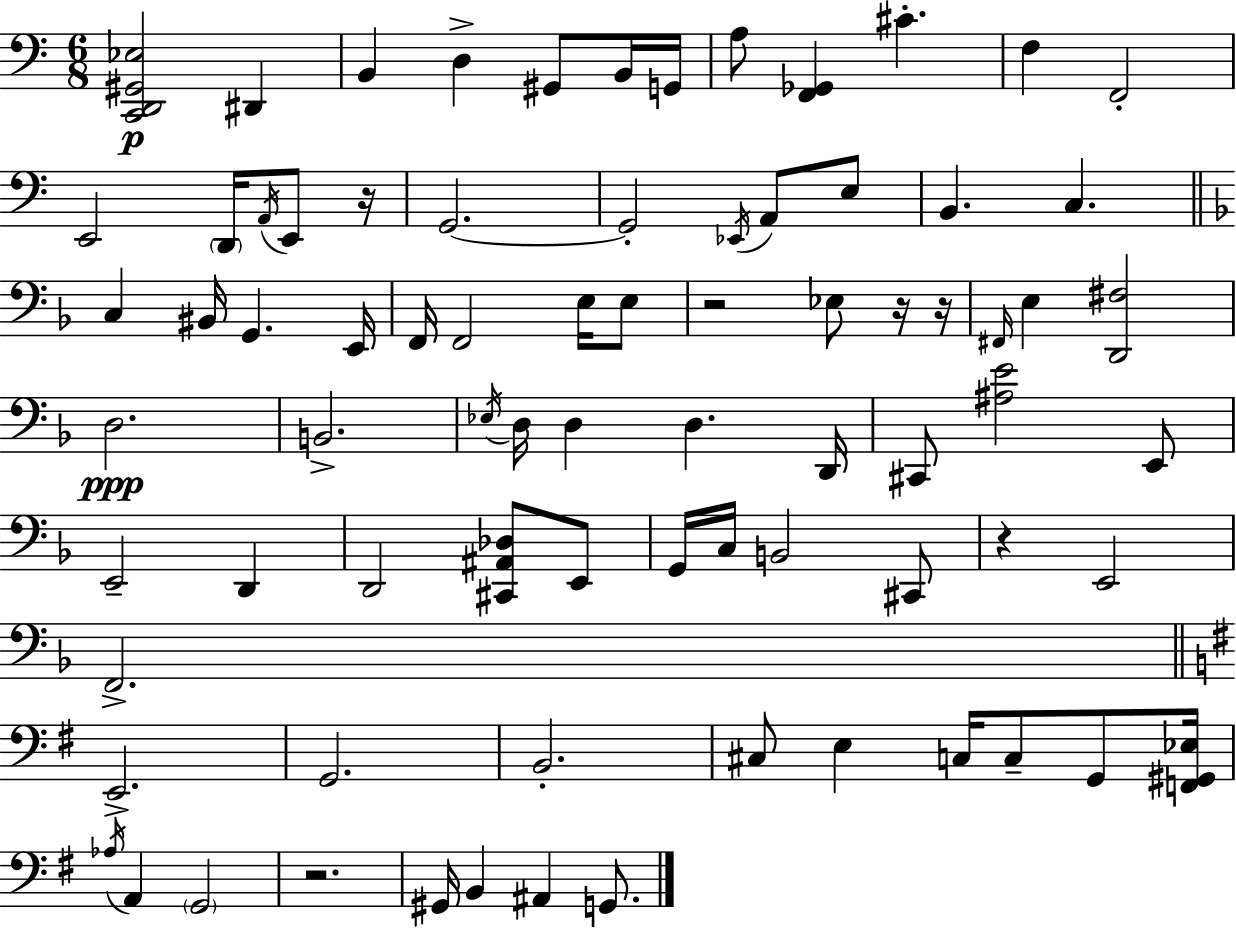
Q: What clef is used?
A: bass